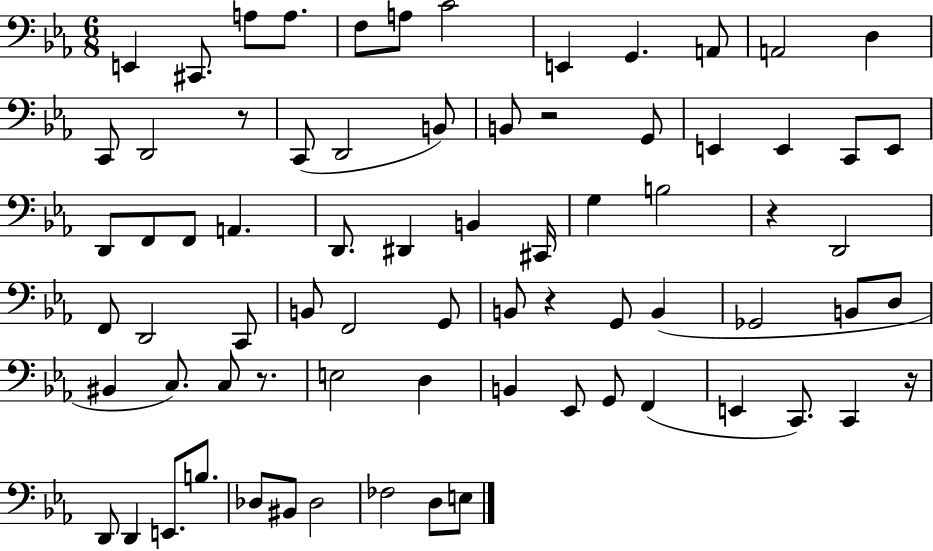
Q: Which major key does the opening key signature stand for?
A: Eb major